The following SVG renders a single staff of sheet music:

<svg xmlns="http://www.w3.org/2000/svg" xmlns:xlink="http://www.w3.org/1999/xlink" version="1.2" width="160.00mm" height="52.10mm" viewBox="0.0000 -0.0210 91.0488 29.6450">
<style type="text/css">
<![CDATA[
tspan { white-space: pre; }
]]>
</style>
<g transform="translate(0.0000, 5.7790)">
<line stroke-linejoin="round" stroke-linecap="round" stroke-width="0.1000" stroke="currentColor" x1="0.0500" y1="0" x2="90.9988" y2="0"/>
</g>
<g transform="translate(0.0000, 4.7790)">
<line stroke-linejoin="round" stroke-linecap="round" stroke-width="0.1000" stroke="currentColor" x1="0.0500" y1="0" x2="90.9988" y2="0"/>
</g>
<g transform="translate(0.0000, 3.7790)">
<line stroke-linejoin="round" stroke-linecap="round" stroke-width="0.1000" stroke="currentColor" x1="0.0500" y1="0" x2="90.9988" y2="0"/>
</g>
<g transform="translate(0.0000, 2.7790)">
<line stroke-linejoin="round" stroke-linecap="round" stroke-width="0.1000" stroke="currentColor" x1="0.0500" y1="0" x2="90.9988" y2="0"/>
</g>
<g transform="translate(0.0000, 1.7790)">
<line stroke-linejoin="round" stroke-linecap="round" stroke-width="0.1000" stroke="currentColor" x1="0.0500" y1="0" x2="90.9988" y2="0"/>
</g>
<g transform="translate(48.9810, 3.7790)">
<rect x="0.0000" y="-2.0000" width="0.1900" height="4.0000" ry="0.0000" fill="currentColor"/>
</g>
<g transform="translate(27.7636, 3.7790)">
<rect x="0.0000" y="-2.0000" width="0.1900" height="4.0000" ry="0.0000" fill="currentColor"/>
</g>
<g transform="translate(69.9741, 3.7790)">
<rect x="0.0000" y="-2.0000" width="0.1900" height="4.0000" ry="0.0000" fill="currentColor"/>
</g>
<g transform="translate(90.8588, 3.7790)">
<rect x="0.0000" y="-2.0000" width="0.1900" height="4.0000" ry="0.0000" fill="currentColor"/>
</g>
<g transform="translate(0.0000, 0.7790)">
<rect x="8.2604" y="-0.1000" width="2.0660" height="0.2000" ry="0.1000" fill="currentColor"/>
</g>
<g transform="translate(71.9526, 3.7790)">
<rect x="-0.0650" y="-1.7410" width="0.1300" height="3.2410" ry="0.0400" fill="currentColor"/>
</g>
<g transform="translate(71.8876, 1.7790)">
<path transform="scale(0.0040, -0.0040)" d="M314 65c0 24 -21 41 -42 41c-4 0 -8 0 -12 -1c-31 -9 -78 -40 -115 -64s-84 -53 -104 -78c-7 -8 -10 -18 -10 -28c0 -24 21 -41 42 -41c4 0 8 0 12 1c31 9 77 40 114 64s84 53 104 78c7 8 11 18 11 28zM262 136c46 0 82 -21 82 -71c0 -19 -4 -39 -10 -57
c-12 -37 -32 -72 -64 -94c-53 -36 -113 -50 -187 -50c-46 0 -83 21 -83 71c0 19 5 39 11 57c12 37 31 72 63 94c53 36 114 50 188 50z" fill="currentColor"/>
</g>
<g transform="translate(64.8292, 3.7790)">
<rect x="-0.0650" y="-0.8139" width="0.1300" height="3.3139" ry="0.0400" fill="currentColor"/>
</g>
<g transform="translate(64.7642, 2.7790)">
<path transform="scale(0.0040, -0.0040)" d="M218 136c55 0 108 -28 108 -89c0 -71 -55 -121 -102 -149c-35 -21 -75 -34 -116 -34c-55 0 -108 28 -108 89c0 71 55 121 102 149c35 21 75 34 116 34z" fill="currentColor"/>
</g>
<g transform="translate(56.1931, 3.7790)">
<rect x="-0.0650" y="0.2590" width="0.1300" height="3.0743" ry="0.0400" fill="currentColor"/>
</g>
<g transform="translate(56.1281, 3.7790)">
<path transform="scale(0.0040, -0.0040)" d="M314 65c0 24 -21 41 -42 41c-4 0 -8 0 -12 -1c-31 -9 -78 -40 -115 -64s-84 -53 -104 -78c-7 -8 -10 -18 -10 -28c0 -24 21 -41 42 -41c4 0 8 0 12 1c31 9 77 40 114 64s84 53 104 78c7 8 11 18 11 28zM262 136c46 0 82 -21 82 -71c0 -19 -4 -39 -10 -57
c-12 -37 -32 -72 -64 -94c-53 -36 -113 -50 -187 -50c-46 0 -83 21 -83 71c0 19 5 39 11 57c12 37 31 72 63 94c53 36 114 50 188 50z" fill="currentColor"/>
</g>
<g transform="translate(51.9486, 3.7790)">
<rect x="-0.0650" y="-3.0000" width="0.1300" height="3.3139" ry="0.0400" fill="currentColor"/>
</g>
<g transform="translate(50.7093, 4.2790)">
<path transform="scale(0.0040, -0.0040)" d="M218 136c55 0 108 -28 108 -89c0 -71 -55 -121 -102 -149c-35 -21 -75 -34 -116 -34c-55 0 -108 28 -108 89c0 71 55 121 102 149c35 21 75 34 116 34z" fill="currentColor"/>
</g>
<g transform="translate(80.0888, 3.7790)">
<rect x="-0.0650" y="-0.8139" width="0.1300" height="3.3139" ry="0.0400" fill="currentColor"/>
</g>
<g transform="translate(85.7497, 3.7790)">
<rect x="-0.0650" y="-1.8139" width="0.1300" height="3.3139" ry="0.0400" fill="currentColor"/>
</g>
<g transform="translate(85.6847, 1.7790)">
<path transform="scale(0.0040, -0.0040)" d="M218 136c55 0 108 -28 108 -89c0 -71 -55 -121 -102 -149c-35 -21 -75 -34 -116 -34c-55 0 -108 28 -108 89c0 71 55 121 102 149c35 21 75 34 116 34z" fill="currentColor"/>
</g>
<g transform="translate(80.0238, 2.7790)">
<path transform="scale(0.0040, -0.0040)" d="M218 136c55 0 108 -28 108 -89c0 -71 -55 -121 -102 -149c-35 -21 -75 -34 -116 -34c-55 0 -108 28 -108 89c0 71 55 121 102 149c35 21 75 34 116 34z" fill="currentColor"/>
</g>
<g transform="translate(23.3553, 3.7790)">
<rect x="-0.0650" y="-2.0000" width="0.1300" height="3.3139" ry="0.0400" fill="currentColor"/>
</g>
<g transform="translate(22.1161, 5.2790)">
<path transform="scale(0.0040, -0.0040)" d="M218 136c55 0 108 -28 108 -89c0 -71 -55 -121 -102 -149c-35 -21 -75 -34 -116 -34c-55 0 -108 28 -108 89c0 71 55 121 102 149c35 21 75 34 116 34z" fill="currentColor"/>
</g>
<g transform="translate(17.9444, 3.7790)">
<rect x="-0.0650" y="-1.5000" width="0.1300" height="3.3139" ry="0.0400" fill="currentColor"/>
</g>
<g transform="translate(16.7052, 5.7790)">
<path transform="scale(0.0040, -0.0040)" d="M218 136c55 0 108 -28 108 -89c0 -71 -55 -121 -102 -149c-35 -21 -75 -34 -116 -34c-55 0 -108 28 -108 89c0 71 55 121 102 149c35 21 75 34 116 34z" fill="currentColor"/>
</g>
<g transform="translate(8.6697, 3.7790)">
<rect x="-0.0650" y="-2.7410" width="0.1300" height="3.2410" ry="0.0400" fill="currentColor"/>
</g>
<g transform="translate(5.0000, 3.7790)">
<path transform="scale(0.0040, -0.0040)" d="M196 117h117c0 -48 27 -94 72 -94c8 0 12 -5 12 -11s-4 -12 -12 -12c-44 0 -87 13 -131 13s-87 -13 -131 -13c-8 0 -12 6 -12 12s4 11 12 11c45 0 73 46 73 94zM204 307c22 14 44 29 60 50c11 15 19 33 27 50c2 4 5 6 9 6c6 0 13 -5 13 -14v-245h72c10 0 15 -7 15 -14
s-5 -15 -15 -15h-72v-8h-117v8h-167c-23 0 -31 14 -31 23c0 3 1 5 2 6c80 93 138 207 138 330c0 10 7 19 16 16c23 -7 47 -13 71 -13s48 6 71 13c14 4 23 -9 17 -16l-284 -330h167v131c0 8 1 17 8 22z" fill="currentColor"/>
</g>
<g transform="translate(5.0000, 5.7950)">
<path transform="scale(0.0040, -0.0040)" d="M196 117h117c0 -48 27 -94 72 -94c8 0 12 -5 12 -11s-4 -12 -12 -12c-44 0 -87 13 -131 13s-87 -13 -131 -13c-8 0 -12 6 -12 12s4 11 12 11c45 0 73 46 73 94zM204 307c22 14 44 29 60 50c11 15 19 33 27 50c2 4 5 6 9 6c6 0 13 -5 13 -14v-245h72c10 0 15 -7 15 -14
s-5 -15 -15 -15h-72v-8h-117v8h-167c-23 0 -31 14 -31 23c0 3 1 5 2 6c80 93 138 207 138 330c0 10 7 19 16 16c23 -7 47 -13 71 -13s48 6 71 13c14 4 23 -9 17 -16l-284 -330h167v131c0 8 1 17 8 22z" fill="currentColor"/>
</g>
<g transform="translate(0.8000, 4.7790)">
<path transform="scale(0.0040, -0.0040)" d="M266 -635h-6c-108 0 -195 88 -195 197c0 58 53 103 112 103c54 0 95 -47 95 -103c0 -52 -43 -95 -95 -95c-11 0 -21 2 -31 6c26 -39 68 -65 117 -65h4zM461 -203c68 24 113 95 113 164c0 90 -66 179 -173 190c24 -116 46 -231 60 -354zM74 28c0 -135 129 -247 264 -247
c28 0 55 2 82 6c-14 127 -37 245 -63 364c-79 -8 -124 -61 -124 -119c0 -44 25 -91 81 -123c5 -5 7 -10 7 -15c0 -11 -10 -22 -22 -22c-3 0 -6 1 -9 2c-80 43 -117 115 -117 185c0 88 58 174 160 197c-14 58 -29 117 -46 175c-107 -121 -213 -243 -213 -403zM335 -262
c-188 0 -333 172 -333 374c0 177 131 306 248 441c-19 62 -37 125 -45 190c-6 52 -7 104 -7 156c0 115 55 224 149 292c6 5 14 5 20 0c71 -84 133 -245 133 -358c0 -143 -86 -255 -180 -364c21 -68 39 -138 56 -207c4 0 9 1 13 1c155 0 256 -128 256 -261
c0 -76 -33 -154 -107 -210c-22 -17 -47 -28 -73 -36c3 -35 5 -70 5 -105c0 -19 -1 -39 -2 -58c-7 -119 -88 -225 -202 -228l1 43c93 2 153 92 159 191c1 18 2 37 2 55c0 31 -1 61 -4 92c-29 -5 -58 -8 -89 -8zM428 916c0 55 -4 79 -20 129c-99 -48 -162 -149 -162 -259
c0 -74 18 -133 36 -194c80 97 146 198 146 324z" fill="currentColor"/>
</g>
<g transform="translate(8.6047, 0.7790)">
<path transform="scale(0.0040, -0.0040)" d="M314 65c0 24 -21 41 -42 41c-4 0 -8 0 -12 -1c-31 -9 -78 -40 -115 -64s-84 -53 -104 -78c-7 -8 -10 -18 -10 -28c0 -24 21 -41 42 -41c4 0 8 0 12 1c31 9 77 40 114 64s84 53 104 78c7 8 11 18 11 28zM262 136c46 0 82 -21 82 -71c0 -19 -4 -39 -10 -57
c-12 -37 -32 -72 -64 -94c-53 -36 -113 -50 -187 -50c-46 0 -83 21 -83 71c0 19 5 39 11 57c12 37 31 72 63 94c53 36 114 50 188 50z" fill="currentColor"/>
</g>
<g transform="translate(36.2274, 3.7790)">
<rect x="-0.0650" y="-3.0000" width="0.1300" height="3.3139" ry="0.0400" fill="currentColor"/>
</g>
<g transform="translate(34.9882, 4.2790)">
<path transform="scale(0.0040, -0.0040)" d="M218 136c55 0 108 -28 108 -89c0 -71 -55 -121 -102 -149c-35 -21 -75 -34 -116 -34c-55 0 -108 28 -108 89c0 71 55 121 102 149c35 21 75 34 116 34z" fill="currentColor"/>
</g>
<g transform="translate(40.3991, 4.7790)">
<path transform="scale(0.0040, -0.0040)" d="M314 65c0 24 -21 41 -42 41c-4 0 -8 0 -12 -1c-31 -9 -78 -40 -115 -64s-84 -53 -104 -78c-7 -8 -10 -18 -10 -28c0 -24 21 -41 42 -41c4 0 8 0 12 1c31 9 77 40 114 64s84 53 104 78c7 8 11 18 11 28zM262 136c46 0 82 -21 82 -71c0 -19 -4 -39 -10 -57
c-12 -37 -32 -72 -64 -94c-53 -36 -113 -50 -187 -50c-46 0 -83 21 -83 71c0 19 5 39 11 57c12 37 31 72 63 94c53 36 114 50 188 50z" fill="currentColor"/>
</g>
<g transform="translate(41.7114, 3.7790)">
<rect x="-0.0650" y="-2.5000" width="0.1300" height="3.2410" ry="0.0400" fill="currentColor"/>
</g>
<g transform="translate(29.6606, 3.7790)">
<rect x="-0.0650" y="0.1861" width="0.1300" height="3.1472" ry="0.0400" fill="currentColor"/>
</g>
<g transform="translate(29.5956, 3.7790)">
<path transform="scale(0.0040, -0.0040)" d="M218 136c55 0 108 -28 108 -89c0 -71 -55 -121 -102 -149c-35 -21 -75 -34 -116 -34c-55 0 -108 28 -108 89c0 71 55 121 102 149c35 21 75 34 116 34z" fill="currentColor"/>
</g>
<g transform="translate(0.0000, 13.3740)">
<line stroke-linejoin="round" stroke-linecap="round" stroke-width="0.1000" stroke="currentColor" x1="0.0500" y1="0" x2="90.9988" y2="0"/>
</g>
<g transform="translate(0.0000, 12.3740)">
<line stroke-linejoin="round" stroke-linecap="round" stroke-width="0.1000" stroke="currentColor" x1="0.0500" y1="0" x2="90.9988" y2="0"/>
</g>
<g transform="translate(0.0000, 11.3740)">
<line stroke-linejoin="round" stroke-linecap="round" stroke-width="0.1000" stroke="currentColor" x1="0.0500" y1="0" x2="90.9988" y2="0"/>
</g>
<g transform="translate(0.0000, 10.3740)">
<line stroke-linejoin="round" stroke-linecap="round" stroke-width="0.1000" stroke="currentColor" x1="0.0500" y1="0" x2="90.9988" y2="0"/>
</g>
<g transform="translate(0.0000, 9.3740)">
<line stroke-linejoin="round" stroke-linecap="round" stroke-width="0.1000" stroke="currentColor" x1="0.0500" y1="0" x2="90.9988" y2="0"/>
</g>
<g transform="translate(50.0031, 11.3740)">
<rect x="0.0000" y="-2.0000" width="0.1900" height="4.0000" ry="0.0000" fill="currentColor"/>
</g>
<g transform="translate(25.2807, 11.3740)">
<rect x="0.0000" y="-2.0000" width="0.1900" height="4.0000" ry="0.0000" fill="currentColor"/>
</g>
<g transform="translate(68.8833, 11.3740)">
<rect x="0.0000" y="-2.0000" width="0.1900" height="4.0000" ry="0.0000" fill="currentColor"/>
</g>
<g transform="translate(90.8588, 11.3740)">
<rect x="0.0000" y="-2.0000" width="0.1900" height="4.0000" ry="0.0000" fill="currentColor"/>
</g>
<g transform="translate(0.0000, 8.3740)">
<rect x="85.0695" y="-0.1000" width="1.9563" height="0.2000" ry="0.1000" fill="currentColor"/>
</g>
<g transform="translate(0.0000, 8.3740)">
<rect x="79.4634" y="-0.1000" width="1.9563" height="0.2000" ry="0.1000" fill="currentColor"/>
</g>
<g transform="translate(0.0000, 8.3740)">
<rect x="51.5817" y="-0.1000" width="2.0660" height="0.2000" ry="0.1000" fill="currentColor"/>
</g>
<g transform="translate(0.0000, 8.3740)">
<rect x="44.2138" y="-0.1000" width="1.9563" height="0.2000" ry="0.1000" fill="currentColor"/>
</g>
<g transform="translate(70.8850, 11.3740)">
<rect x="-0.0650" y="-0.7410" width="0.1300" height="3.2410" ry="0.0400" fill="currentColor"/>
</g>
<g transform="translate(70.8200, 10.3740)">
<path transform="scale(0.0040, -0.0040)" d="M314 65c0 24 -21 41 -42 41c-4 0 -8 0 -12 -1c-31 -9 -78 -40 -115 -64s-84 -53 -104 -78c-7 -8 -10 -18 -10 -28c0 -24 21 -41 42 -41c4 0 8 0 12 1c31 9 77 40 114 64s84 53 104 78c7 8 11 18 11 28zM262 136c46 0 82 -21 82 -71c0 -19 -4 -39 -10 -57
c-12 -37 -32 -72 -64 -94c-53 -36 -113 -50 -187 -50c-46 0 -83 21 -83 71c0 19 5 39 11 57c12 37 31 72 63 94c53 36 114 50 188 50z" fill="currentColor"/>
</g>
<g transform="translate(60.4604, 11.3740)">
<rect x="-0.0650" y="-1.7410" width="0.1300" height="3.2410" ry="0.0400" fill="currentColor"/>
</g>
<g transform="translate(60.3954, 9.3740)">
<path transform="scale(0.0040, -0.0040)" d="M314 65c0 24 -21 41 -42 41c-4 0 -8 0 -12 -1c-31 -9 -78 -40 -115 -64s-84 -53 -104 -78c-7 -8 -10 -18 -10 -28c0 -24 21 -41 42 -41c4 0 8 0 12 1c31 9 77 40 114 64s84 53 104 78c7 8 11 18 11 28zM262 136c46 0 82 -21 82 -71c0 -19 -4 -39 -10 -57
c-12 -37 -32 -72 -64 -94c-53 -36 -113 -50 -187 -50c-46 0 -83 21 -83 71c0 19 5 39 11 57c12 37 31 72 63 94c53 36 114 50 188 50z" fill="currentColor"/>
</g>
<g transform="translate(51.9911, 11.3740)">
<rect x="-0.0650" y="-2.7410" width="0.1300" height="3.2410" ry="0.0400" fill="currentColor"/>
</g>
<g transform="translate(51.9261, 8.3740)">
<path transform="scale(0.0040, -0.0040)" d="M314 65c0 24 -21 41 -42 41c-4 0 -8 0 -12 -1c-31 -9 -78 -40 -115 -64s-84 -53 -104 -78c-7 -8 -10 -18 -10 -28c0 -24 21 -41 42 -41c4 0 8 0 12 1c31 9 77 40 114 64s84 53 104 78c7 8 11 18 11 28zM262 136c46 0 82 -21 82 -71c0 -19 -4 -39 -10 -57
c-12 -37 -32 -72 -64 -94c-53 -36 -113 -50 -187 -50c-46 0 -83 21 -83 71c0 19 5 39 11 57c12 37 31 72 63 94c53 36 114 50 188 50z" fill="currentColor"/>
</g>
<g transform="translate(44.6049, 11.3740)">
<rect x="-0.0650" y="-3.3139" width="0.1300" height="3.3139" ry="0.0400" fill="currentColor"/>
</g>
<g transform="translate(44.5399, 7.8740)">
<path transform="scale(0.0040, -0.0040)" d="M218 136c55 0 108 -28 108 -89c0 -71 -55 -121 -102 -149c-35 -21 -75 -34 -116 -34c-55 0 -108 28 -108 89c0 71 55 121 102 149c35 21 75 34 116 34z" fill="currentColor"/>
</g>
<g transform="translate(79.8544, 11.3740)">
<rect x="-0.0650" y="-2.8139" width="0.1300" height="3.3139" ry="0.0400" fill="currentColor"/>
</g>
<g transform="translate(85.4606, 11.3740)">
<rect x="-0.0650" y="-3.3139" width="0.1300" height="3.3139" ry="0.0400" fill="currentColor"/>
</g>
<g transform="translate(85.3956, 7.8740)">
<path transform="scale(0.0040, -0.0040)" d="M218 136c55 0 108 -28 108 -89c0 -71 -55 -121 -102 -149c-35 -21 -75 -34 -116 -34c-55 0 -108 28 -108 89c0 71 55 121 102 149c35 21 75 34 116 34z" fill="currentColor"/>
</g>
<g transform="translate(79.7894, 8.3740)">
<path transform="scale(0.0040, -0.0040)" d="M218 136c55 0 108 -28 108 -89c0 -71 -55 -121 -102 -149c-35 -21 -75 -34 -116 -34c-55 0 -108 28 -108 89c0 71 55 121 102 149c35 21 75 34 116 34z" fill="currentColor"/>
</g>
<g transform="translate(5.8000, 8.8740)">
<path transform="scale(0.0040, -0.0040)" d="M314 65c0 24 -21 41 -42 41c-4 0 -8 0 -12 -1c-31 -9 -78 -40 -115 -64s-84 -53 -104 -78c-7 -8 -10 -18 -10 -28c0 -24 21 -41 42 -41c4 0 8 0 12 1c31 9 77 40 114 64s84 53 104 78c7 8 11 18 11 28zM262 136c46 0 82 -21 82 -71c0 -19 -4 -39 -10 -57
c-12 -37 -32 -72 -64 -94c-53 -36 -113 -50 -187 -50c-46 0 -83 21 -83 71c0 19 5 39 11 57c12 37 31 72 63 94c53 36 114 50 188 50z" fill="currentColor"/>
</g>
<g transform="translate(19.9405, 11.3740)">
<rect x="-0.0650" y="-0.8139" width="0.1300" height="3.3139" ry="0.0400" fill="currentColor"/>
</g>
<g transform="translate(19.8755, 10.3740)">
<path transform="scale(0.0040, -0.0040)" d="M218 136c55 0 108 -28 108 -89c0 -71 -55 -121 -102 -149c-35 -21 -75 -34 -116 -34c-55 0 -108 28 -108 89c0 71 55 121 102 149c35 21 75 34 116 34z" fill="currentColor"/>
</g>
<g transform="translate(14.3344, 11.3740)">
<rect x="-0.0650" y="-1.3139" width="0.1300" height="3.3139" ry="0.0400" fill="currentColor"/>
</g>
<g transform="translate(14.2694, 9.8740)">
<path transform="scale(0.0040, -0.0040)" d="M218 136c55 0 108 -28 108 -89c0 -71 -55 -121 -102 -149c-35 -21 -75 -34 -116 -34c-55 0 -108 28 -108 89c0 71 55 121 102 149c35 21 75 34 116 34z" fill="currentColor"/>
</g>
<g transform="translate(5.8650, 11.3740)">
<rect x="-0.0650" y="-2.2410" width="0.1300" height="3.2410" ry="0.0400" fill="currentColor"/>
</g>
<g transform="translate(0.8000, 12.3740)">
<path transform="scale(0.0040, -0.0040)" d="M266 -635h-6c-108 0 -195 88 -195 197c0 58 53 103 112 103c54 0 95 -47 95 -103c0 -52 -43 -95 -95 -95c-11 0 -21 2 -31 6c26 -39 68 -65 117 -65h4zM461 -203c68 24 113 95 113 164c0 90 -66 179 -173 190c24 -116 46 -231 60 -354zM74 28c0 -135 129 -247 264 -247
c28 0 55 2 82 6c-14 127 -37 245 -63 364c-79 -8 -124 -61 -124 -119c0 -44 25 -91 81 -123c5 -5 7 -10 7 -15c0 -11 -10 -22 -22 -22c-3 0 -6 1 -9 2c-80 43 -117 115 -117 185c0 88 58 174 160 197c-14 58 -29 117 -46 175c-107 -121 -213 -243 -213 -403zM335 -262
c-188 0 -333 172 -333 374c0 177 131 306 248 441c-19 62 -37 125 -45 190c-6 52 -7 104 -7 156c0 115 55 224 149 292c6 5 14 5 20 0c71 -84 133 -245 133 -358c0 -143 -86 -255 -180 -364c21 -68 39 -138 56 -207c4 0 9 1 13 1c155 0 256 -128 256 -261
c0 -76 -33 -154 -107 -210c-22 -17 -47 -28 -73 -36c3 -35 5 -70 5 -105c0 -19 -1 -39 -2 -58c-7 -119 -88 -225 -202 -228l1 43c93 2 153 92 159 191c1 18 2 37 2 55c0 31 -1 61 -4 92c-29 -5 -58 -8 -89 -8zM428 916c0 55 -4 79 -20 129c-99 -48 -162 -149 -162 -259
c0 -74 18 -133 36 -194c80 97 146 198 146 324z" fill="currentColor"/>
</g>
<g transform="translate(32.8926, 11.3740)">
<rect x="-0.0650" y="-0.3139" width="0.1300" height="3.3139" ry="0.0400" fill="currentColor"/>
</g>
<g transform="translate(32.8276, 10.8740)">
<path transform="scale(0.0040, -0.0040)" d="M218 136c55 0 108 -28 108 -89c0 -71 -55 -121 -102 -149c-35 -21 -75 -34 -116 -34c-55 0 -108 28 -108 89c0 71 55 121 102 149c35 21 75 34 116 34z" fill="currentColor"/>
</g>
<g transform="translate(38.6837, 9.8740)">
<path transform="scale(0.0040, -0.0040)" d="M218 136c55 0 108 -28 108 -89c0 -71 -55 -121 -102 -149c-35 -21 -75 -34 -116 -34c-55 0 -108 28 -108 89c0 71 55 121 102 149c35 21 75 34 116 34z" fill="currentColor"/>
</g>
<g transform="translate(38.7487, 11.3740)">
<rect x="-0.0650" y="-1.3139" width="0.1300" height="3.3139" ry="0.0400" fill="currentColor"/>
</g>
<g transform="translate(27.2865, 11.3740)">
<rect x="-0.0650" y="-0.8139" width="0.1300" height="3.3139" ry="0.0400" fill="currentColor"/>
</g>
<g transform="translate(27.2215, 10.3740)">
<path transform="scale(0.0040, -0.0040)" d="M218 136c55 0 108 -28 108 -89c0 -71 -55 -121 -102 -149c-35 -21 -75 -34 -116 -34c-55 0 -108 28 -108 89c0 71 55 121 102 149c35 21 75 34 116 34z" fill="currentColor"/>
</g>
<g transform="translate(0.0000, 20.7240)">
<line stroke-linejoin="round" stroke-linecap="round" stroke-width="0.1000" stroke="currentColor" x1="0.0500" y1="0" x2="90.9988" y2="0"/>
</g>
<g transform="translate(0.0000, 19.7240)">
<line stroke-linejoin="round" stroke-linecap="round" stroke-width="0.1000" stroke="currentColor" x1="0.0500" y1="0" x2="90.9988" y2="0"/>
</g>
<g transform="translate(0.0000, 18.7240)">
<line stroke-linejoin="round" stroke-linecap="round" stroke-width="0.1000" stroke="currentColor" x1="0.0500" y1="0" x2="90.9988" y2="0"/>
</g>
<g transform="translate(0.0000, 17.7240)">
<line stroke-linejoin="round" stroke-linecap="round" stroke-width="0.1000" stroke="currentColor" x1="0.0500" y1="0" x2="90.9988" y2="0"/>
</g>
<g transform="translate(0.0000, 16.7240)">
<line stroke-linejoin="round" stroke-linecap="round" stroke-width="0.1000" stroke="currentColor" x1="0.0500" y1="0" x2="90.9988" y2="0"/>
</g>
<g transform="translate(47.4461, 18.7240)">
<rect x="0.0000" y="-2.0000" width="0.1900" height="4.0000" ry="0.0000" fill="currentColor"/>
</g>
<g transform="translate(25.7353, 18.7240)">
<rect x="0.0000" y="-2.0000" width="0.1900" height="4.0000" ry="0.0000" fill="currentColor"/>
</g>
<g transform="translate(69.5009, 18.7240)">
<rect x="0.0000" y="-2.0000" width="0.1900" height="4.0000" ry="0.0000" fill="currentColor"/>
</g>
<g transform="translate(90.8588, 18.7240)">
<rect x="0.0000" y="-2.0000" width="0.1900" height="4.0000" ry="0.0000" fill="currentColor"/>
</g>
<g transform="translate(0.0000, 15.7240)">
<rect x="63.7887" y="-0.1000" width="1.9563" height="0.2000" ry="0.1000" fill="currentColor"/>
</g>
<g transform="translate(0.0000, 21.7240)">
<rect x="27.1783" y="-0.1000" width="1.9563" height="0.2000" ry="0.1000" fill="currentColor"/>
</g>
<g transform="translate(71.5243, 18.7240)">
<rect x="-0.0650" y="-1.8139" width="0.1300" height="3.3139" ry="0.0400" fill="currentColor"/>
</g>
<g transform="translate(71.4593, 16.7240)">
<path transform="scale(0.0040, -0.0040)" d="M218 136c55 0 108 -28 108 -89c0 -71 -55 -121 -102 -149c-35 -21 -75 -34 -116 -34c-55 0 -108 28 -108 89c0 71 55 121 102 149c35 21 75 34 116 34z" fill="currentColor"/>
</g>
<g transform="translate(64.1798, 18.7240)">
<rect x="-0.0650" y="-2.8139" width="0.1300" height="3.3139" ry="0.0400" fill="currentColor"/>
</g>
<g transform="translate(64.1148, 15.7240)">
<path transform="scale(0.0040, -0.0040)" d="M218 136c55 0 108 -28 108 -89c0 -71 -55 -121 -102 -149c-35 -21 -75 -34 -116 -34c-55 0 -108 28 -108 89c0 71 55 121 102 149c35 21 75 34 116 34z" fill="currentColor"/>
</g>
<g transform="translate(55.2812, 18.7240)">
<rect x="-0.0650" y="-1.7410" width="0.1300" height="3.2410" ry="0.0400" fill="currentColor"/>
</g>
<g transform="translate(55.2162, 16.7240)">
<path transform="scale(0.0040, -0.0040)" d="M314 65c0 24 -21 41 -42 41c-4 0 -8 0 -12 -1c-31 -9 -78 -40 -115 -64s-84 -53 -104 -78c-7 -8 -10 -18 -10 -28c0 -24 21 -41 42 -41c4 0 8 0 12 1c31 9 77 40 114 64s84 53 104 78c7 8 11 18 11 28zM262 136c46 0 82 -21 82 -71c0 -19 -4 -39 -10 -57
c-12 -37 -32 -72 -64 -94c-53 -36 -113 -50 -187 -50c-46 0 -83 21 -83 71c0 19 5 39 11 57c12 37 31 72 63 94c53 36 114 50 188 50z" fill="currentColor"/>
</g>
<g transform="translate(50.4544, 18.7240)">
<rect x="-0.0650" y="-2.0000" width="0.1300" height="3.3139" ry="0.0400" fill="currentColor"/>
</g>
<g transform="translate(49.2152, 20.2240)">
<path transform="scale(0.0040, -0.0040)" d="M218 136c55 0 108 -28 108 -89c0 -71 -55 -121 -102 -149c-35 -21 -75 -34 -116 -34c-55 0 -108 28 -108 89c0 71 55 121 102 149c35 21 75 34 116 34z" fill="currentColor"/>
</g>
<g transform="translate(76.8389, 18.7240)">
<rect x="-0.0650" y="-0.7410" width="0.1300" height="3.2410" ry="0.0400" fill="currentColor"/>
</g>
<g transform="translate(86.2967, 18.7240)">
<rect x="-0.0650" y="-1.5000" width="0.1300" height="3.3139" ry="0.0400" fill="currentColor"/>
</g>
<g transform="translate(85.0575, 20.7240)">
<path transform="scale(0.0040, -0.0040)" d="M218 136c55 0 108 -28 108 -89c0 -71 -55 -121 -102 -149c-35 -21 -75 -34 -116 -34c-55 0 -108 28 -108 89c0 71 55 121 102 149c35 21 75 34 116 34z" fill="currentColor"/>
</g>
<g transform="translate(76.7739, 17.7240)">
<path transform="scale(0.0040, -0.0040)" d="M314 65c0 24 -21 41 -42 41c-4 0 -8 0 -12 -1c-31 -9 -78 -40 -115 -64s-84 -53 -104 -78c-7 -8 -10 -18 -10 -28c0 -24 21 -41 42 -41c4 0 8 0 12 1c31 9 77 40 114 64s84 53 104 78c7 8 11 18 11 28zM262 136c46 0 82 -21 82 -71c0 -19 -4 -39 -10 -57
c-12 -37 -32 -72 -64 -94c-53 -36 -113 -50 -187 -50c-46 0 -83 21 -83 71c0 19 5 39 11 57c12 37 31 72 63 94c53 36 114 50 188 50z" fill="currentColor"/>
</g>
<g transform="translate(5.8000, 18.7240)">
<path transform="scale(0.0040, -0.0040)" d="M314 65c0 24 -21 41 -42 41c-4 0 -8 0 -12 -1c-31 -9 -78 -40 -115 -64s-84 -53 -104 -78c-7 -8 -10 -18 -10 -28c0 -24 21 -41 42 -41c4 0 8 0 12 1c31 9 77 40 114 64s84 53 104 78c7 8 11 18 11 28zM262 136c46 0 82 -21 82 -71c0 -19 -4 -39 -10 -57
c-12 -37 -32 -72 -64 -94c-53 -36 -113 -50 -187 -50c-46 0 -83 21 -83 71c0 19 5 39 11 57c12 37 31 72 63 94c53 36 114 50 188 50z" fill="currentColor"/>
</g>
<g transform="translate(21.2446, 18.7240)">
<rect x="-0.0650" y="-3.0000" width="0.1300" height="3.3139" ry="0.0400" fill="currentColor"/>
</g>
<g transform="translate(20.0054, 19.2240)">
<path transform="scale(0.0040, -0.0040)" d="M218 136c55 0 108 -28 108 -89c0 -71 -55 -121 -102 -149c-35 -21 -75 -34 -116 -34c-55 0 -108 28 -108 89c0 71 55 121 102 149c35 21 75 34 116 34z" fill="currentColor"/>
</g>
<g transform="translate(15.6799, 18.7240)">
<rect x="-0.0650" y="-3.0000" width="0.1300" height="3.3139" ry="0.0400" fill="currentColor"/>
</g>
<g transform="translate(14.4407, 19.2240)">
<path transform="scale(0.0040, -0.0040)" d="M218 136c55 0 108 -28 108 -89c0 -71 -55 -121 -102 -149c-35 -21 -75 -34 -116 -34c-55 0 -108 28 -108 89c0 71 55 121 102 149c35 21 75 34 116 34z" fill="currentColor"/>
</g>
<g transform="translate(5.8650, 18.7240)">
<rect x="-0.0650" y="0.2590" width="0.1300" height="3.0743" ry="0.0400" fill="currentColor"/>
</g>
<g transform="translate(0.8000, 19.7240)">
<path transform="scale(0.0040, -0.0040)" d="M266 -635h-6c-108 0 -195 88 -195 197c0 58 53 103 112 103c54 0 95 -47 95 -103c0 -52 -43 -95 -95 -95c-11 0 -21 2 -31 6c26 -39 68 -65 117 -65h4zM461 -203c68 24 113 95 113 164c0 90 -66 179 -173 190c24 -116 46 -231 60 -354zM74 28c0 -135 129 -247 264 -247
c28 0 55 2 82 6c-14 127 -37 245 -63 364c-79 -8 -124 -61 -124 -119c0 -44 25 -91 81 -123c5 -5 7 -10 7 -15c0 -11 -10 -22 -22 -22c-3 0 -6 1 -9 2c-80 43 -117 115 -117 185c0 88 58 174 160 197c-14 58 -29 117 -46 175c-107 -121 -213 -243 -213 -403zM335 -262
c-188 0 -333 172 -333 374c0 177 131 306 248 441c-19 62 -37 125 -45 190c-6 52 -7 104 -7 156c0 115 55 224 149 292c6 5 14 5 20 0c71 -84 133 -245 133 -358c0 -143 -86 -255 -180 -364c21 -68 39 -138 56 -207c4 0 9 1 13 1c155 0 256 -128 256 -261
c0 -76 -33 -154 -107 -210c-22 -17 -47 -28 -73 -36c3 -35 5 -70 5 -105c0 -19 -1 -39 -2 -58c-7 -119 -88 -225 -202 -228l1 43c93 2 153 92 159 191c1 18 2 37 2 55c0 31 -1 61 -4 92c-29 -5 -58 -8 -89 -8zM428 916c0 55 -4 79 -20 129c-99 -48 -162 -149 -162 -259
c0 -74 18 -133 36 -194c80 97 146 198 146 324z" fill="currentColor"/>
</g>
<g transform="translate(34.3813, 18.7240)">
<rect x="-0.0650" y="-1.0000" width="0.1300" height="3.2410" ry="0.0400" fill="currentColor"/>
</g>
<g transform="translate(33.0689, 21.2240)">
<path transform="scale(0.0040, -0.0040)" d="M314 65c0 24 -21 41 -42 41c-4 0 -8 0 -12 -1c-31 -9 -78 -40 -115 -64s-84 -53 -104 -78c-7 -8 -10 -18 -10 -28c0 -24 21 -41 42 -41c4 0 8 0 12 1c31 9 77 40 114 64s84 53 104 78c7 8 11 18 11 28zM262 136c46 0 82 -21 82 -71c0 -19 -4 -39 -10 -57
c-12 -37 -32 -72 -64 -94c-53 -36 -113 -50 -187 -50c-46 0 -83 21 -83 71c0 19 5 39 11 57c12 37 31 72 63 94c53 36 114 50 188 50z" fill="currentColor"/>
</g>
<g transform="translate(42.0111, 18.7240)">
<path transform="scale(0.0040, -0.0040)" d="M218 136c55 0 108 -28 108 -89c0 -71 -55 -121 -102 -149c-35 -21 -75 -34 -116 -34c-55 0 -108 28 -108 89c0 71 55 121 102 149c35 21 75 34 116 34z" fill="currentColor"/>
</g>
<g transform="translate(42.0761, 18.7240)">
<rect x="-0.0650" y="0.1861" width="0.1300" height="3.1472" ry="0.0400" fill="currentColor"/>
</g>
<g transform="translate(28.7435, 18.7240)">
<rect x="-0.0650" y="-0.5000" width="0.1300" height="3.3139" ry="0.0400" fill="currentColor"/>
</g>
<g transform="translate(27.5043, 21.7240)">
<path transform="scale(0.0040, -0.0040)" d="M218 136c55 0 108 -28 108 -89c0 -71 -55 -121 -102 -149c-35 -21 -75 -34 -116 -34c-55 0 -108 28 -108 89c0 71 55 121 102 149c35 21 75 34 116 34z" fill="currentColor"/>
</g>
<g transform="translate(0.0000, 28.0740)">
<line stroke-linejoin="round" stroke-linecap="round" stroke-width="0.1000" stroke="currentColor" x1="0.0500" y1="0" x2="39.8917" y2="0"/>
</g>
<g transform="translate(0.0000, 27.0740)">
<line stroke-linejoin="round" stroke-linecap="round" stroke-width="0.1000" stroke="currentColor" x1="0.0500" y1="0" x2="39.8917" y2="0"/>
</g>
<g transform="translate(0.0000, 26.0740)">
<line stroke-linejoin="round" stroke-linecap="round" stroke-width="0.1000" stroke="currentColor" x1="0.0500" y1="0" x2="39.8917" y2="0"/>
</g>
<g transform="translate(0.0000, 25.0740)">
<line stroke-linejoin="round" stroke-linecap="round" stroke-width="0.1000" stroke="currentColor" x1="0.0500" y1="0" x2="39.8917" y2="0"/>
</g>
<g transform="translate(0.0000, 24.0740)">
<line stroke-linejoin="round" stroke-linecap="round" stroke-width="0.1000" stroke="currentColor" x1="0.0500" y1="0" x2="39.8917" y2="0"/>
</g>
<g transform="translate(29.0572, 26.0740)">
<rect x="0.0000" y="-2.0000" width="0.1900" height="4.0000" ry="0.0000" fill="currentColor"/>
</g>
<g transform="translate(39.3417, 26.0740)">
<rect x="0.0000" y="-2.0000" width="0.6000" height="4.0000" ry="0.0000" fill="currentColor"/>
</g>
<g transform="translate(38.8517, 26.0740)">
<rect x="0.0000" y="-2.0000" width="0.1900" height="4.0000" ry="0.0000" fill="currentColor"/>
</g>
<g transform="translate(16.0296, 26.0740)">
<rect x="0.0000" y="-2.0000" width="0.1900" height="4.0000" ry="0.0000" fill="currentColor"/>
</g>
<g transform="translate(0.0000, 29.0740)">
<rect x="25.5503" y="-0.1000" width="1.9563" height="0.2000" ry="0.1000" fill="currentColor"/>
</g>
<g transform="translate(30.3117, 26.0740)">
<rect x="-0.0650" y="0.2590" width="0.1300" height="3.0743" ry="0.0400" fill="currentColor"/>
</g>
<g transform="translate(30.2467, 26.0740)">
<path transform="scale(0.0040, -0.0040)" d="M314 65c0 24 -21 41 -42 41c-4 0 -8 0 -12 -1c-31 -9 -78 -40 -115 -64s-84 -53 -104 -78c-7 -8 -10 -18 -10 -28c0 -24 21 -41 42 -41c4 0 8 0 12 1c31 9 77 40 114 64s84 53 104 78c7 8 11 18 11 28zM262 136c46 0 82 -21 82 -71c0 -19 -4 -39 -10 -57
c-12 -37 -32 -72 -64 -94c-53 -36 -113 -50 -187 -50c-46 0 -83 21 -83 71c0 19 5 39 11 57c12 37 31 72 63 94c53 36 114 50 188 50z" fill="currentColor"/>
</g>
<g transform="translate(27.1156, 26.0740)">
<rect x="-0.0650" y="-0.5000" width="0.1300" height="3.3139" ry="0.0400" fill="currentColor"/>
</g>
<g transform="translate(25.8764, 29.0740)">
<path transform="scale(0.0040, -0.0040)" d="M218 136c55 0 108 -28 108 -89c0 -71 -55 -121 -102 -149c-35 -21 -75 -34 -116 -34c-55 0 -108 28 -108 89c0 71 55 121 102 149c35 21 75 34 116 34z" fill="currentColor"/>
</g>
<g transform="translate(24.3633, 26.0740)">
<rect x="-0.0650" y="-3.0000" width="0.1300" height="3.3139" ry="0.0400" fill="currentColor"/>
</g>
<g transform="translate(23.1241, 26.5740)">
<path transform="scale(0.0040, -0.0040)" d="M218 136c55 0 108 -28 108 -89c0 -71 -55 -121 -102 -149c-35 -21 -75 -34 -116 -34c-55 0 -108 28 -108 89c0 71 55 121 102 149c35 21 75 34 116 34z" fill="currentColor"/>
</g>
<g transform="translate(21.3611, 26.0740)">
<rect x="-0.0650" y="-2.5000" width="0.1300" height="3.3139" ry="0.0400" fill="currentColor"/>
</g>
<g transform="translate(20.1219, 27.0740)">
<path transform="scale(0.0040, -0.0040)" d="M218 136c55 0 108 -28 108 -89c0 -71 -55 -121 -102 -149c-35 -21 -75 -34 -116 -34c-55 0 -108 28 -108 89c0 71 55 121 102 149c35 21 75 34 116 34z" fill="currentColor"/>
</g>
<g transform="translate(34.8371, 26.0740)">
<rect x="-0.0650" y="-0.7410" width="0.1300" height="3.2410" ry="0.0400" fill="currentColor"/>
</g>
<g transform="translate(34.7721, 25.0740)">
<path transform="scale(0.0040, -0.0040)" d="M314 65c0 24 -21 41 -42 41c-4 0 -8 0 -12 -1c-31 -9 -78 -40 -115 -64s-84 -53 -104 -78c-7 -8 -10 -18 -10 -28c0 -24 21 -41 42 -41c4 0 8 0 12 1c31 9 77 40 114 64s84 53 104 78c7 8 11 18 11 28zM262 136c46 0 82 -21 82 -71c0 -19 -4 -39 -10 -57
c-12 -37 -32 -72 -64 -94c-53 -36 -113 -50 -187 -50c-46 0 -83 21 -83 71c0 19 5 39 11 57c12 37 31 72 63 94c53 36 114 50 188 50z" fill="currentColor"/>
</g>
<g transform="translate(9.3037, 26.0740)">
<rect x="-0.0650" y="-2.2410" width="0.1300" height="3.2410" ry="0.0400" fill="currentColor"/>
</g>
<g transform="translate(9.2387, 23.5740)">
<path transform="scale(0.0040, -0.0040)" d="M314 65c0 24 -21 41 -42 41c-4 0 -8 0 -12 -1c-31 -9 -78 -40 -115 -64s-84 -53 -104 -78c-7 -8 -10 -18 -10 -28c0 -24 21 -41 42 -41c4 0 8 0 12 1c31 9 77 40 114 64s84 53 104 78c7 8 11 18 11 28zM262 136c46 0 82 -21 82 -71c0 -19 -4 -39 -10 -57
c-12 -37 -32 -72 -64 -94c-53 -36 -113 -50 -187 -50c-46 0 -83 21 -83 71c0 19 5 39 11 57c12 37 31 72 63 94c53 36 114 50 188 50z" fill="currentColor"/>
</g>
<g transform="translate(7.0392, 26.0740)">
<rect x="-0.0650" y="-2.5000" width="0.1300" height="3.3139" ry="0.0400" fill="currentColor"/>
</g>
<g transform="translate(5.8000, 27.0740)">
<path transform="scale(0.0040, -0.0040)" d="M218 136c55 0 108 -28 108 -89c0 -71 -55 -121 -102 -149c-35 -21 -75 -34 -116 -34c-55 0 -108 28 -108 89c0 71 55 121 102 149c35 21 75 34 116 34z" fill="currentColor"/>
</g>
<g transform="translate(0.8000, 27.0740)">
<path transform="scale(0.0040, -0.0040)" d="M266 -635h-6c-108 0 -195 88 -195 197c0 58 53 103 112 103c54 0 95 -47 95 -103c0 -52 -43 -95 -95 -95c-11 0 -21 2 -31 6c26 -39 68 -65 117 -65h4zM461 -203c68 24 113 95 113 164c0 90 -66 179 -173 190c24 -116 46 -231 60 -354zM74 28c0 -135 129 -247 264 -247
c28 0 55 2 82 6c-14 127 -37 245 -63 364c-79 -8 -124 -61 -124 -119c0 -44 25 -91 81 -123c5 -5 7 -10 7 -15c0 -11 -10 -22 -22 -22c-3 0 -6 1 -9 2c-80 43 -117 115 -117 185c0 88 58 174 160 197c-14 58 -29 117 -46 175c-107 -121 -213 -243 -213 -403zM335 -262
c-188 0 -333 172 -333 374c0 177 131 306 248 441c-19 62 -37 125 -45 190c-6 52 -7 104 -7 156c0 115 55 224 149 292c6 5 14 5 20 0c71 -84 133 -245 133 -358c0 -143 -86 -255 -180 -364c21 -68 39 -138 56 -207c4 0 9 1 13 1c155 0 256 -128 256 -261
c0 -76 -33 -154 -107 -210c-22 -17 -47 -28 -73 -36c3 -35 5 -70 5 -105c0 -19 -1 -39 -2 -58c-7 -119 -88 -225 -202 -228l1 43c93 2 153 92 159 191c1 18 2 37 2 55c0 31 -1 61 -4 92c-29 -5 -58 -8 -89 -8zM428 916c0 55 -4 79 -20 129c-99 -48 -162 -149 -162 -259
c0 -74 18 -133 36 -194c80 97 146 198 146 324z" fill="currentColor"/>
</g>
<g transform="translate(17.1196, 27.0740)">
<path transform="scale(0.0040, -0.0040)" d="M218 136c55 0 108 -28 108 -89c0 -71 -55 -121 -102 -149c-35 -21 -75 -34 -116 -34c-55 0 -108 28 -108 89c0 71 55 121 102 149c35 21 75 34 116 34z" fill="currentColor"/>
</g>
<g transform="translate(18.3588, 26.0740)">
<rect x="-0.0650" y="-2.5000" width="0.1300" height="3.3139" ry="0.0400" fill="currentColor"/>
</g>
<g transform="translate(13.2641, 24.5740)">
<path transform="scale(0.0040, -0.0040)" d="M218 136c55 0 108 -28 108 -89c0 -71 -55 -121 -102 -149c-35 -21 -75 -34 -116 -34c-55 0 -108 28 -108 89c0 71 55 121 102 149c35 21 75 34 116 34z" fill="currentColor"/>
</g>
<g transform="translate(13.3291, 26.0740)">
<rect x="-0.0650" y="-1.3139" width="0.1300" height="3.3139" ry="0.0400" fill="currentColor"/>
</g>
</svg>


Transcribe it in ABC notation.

X:1
T:
M:4/4
L:1/8
K:C
a4 E2 F2 | B2 A2 G4 | A2 B4 d2 | f4 d2 f2 |
g4 e2 d2 | d2 c2 e2 b2 | a4 f4 | d4 a2 b2 |
B4 A2 A2 | C2 D4 B2 | F2 f4 a2 | f2 d4 E2 |
G2 g4 e2 | G2 G2 A2 C2 | B4 d4 |]